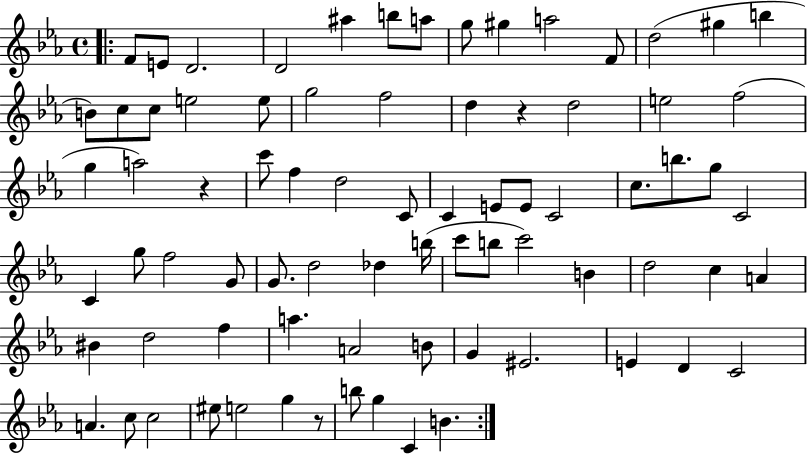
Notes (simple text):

F4/e E4/e D4/h. D4/h A#5/q B5/e A5/e G5/e G#5/q A5/h F4/e D5/h G#5/q B5/q B4/e C5/e C5/e E5/h E5/e G5/h F5/h D5/q R/q D5/h E5/h F5/h G5/q A5/h R/q C6/e F5/q D5/h C4/e C4/q E4/e E4/e C4/h C5/e. B5/e. G5/e C4/h C4/q G5/e F5/h G4/e G4/e. D5/h Db5/q B5/s C6/e B5/e C6/h B4/q D5/h C5/q A4/q B#4/q D5/h F5/q A5/q. A4/h B4/e G4/q E#4/h. E4/q D4/q C4/h A4/q. C5/e C5/h E#5/e E5/h G5/q R/e B5/e G5/q C4/q B4/q.